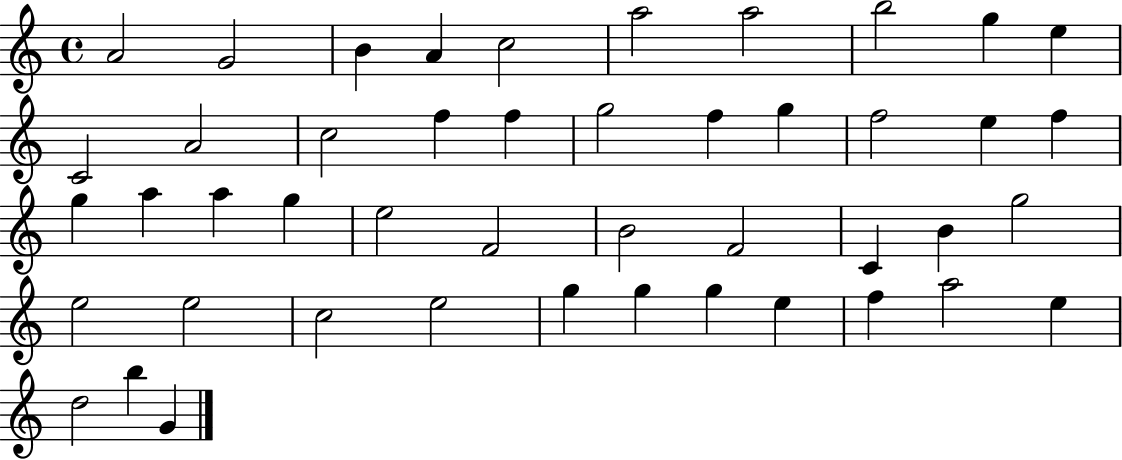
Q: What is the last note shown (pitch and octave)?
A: G4